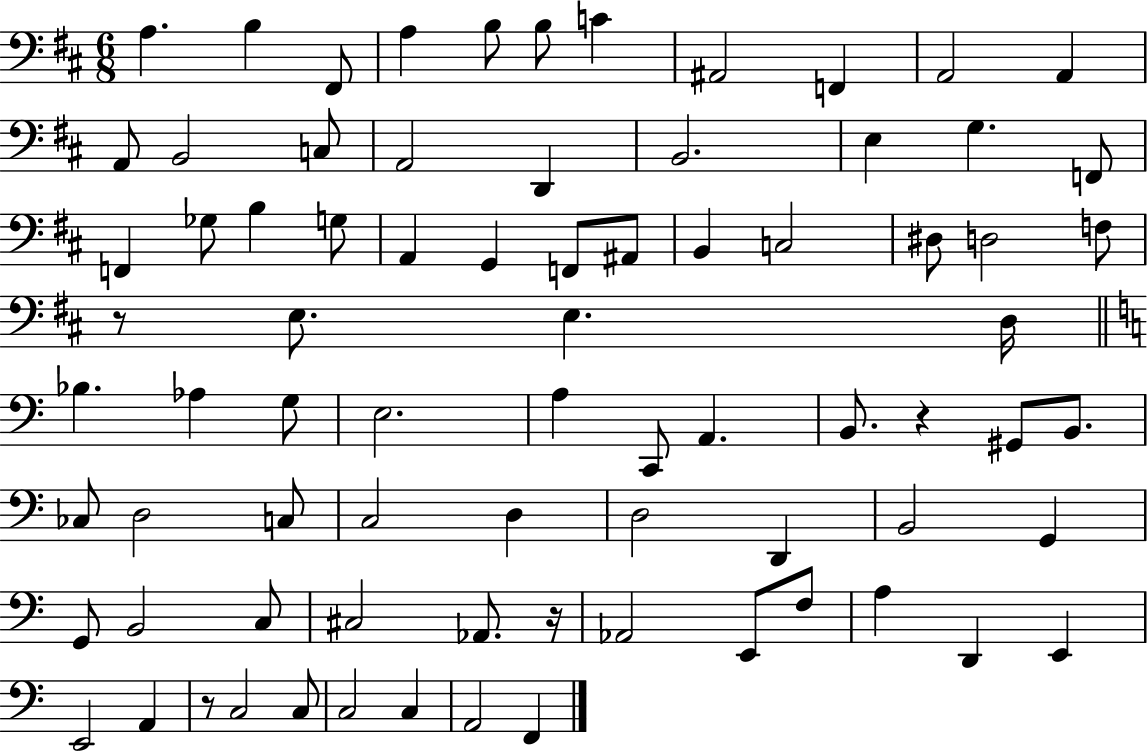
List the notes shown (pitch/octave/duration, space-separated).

A3/q. B3/q F#2/e A3/q B3/e B3/e C4/q A#2/h F2/q A2/h A2/q A2/e B2/h C3/e A2/h D2/q B2/h. E3/q G3/q. F2/e F2/q Gb3/e B3/q G3/e A2/q G2/q F2/e A#2/e B2/q C3/h D#3/e D3/h F3/e R/e E3/e. E3/q. D3/s Bb3/q. Ab3/q G3/e E3/h. A3/q C2/e A2/q. B2/e. R/q G#2/e B2/e. Cb3/e D3/h C3/e C3/h D3/q D3/h D2/q B2/h G2/q G2/e B2/h C3/e C#3/h Ab2/e. R/s Ab2/h E2/e F3/e A3/q D2/q E2/q E2/h A2/q R/e C3/h C3/e C3/h C3/q A2/h F2/q